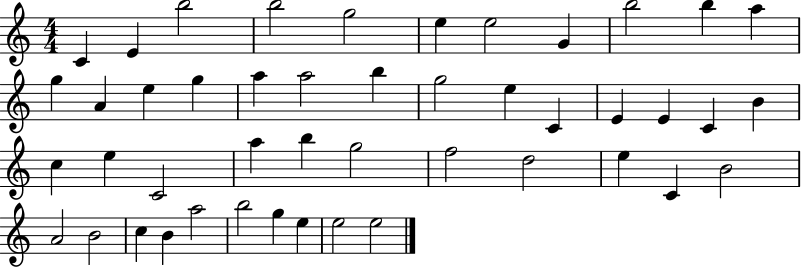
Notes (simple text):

C4/q E4/q B5/h B5/h G5/h E5/q E5/h G4/q B5/h B5/q A5/q G5/q A4/q E5/q G5/q A5/q A5/h B5/q G5/h E5/q C4/q E4/q E4/q C4/q B4/q C5/q E5/q C4/h A5/q B5/q G5/h F5/h D5/h E5/q C4/q B4/h A4/h B4/h C5/q B4/q A5/h B5/h G5/q E5/q E5/h E5/h